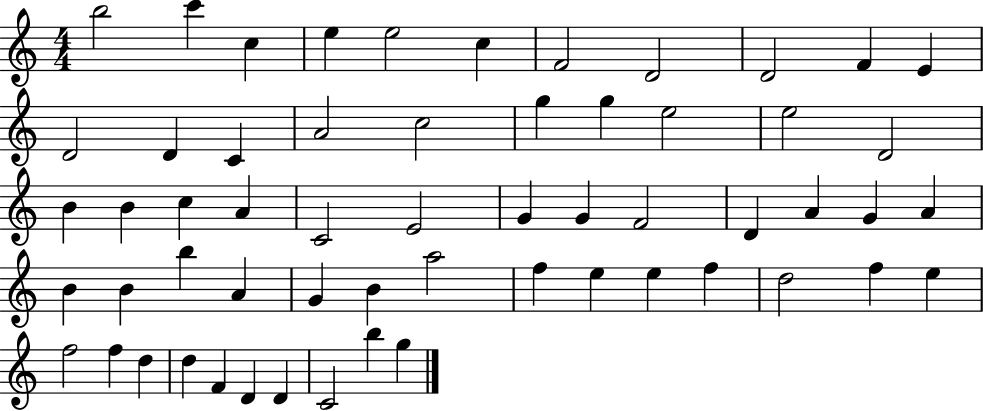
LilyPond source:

{
  \clef treble
  \numericTimeSignature
  \time 4/4
  \key c \major
  b''2 c'''4 c''4 | e''4 e''2 c''4 | f'2 d'2 | d'2 f'4 e'4 | \break d'2 d'4 c'4 | a'2 c''2 | g''4 g''4 e''2 | e''2 d'2 | \break b'4 b'4 c''4 a'4 | c'2 e'2 | g'4 g'4 f'2 | d'4 a'4 g'4 a'4 | \break b'4 b'4 b''4 a'4 | g'4 b'4 a''2 | f''4 e''4 e''4 f''4 | d''2 f''4 e''4 | \break f''2 f''4 d''4 | d''4 f'4 d'4 d'4 | c'2 b''4 g''4 | \bar "|."
}